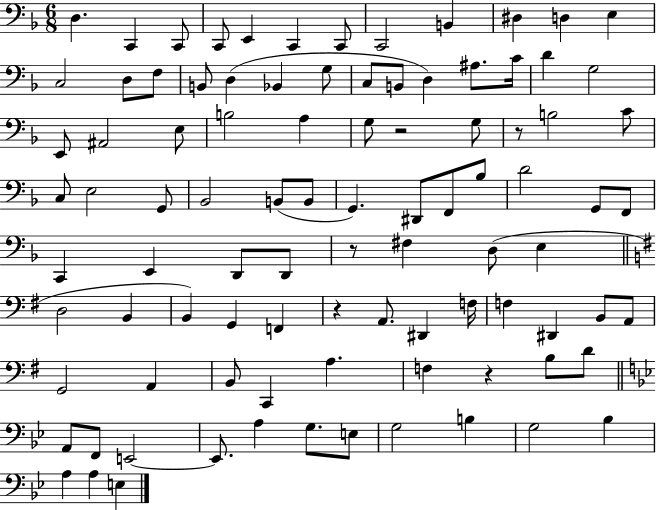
{
  \clef bass
  \numericTimeSignature
  \time 6/8
  \key f \major
  d4. c,4 c,8 | c,8 e,4 c,4 c,8 | c,2 b,4 | dis4 d4 e4 | \break c2 d8 f8 | b,8 d4( bes,4 g8 | c8 b,8 d4) ais8. c'16 | d'4 g2 | \break e,8 ais,2 e8 | b2 a4 | g8 r2 g8 | r8 b2 c'8 | \break c8 e2 g,8 | bes,2 b,8( b,8 | g,4.) dis,8 f,8 bes8 | d'2 g,8 f,8 | \break c,4 e,4 d,8 d,8 | r8 fis4 d8( e4 | \bar "||" \break \key e \minor d2 b,4 | b,4) g,4 f,4 | r4 a,8. dis,4 f16 | f4 dis,4 b,8 a,8 | \break g,2 a,4 | b,8 c,4 a4. | f4 r4 b8 d'8 | \bar "||" \break \key bes \major a,8 f,8 e,2~ | e,8. a4 g8. e8 | g2 b4 | g2 bes4 | \break a4 a4 e4 | \bar "|."
}